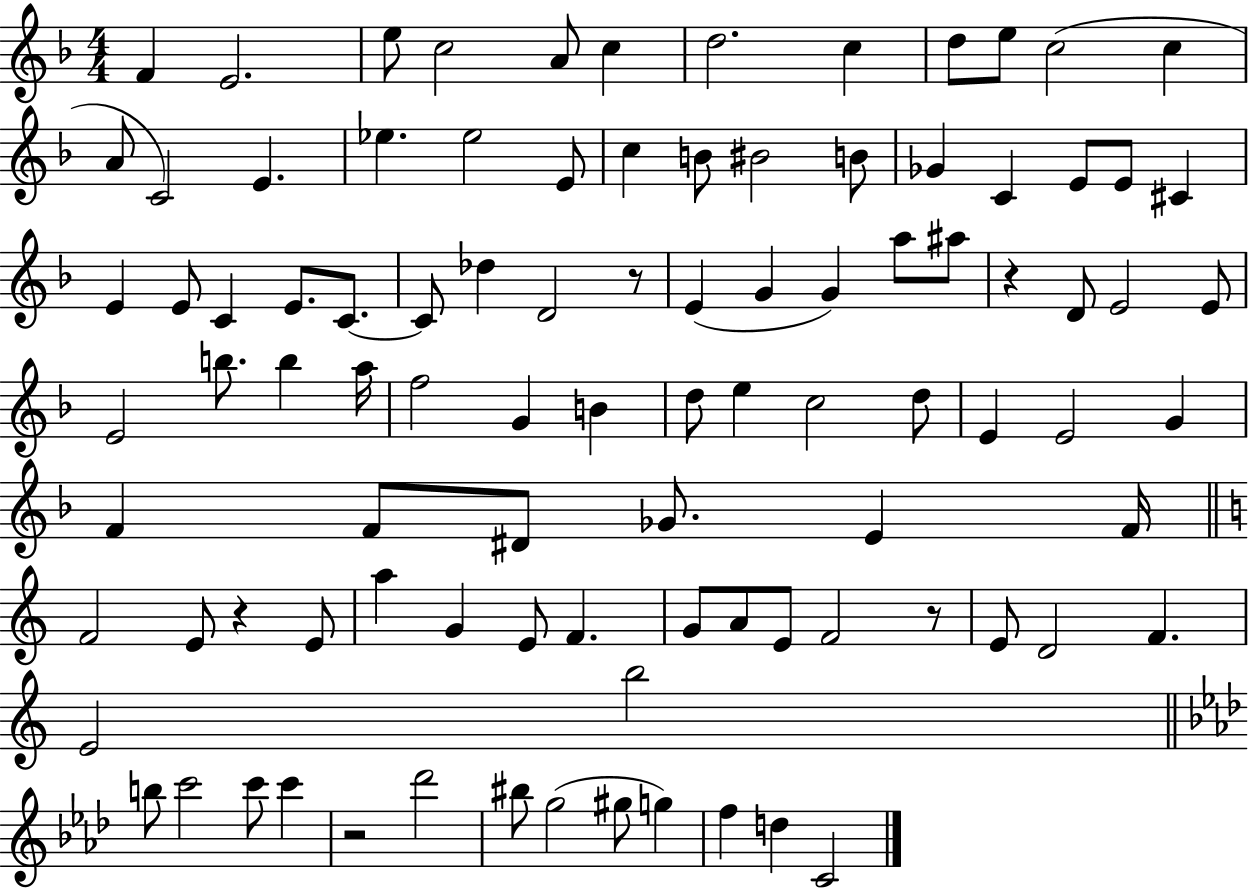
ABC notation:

X:1
T:
M:4/4
L:1/8
K:F
F2 E6 | e c4 A c2 | d6 c2 | d e (c4 c2 |
A C4) E3 | _e3 _e4 =E | c2 =B ^B4 =B | _G2 C2 E E ^C2 |
E2 E C2 E3/2 C3/2- | C _d2 =D4 z | (E2 G2 G2) a ^a | z2 D E4 E |
E4 =b3/2 =b2 a/2 | f4 G2 =B2 | d e2 c4 d | E2 E4 G2 |
F2 F ^D _G3/2 E2 F/2 ||
K:C
F4 E z2 E | a2 G2 E F3 | G A E F4 z | E D4 F3 |
E4 b4 ||
K:Ab
=b c'4 c' c'2 | z4 d'4 | ^b (g4 ^g =g2) | f2 =d2 C4 |]